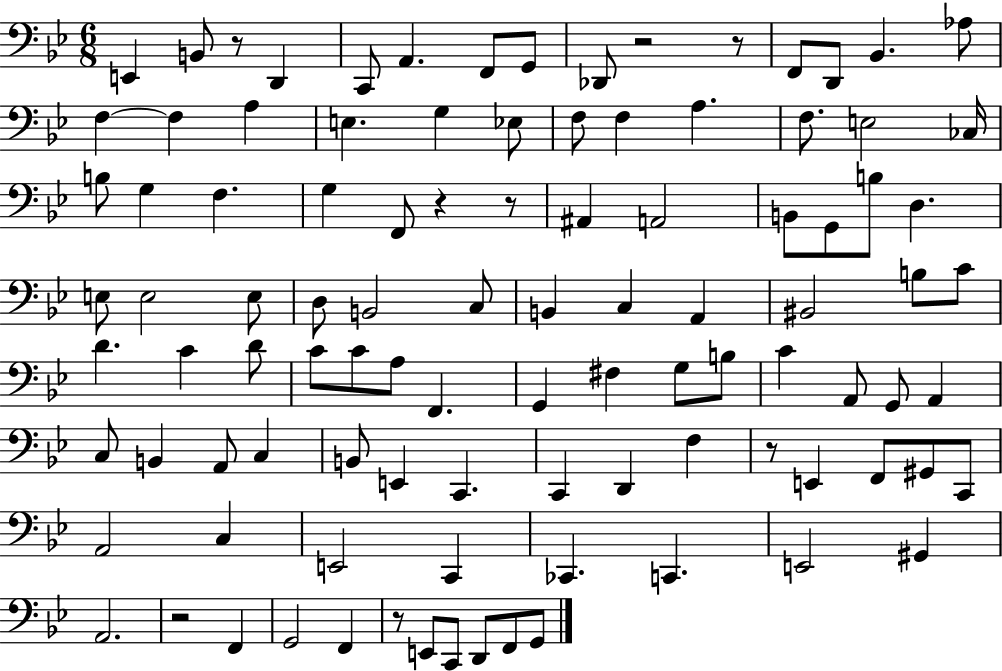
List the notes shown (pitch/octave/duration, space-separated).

E2/q B2/e R/e D2/q C2/e A2/q. F2/e G2/e Db2/e R/h R/e F2/e D2/e Bb2/q. Ab3/e F3/q F3/q A3/q E3/q. G3/q Eb3/e F3/e F3/q A3/q. F3/e. E3/h Cb3/s B3/e G3/q F3/q. G3/q F2/e R/q R/e A#2/q A2/h B2/e G2/e B3/e D3/q. E3/e E3/h E3/e D3/e B2/h C3/e B2/q C3/q A2/q B#2/h B3/e C4/e D4/q. C4/q D4/e C4/e C4/e A3/e F2/q. G2/q F#3/q G3/e B3/e C4/q A2/e G2/e A2/q C3/e B2/q A2/e C3/q B2/e E2/q C2/q. C2/q D2/q F3/q R/e E2/q F2/e G#2/e C2/e A2/h C3/q E2/h C2/q Cb2/q. C2/q. E2/h G#2/q A2/h. R/h F2/q G2/h F2/q R/e E2/e C2/e D2/e F2/e G2/e